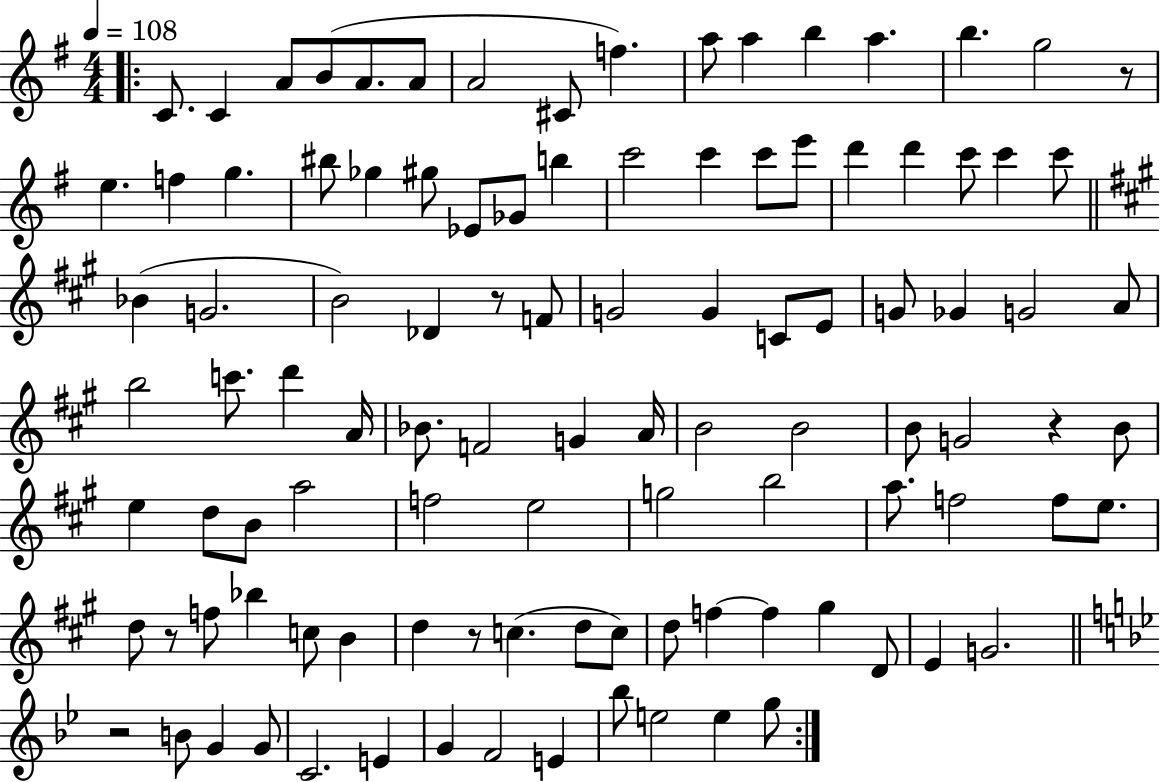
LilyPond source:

{
  \clef treble
  \numericTimeSignature
  \time 4/4
  \key g \major
  \tempo 4 = 108
  \repeat volta 2 { \bar ".|:" c'8. c'4 a'8 b'8( a'8. a'8 | a'2 cis'8 f''4.) | a''8 a''4 b''4 a''4. | b''4. g''2 r8 | \break e''4. f''4 g''4. | bis''8 ges''4 gis''8 ees'8 ges'8 b''4 | c'''2 c'''4 c'''8 e'''8 | d'''4 d'''4 c'''8 c'''4 c'''8 | \break \bar "||" \break \key a \major bes'4( g'2. | b'2) des'4 r8 f'8 | g'2 g'4 c'8 e'8 | g'8 ges'4 g'2 a'8 | \break b''2 c'''8. d'''4 a'16 | bes'8. f'2 g'4 a'16 | b'2 b'2 | b'8 g'2 r4 b'8 | \break e''4 d''8 b'8 a''2 | f''2 e''2 | g''2 b''2 | a''8. f''2 f''8 e''8. | \break d''8 r8 f''8 bes''4 c''8 b'4 | d''4 r8 c''4.( d''8 c''8) | d''8 f''4~ f''4 gis''4 d'8 | e'4 g'2. | \break \bar "||" \break \key bes \major r2 b'8 g'4 g'8 | c'2. e'4 | g'4 f'2 e'4 | bes''8 e''2 e''4 g''8 | \break }
}